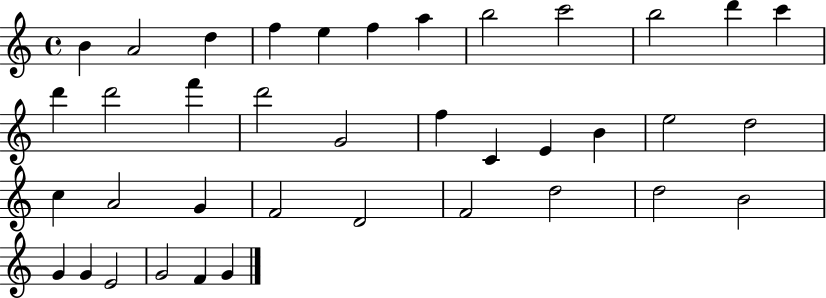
{
  \clef treble
  \time 4/4
  \defaultTimeSignature
  \key c \major
  b'4 a'2 d''4 | f''4 e''4 f''4 a''4 | b''2 c'''2 | b''2 d'''4 c'''4 | \break d'''4 d'''2 f'''4 | d'''2 g'2 | f''4 c'4 e'4 b'4 | e''2 d''2 | \break c''4 a'2 g'4 | f'2 d'2 | f'2 d''2 | d''2 b'2 | \break g'4 g'4 e'2 | g'2 f'4 g'4 | \bar "|."
}